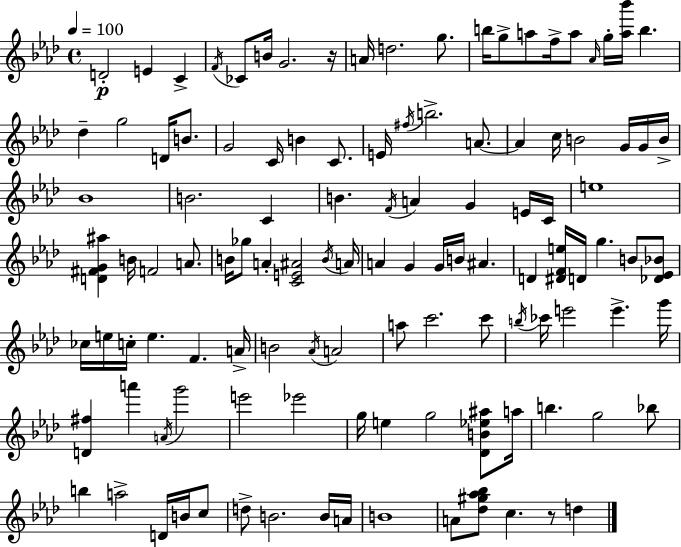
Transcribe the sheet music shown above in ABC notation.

X:1
T:
M:C
L:1/8
Q:1/4=100
K:Fm
!p!.=D4 =E2 !accent!C2 | {/F/2} _C =B/2 G6 z/2 | =A/2 =d6 g3/2 | =b/2 !accent!g =a !accent!f/2 =a {_A/2} .g/2 [=a_b']/2 =b3 |
!tenuto!d2 g4 =D/2 =B3/2 | G4 C/2 =B2 C3/2 | =E/2 {/^f/2} !accent!=b6 =A3/2- | =A2 c/2 =B4 G/2 G/2 !accent!=B/2 |
B8 | =B6 C2 | =B3 {/F/2} =A2 G2 =E/2 C/2 | =e8 |
[=D^FG^a]2 =B/2 =F4 =A3/2 | =B/2 _g .=A2 [C=E^A]4 {/=B/2} =A/2 | =A2 G2 G/2 =B/2 ^A3 | =D2 [^DF=e]/2 =D/2 g3 =B [_D_E_B] |
_c/2 =e/2 .=c/2 =e3 F3 !accent!=A/2 | =B4 {/A/2} =A4 | =a c'6 c' | {/=b/2} _c'/2 =e'4 !accent!=e'3 g'/2 |
[=D^f]2 =a'2 {/=A/2} g'4 | =e'4 _e'4 | g/2 =e2 g4 [D=B_e^a] =a/2 | =b3 g4 _b |
=b2 !accent!=a4 =D/2 =B/2 c | !accent!=d =B6 =B/2 =A/2 | =B8 | =A [d^g_ab] c3 z =d2 |]